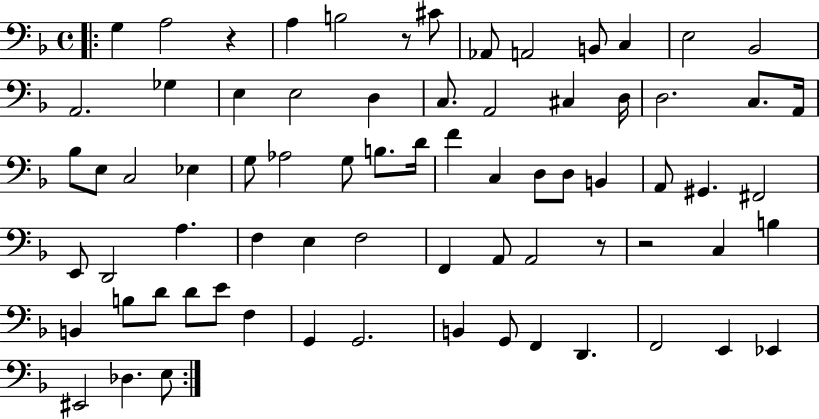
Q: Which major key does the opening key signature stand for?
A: F major